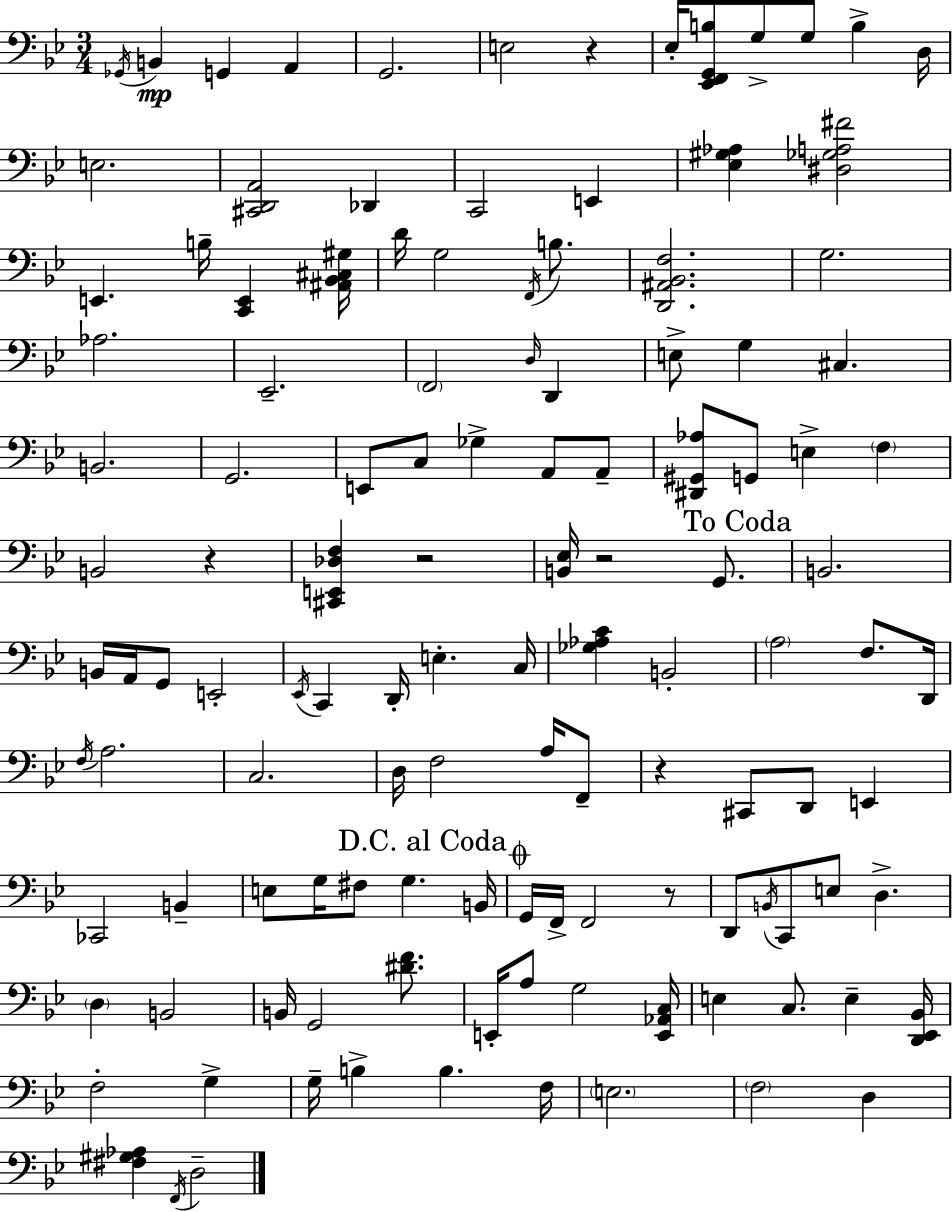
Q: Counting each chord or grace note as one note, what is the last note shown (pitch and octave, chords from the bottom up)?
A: D3